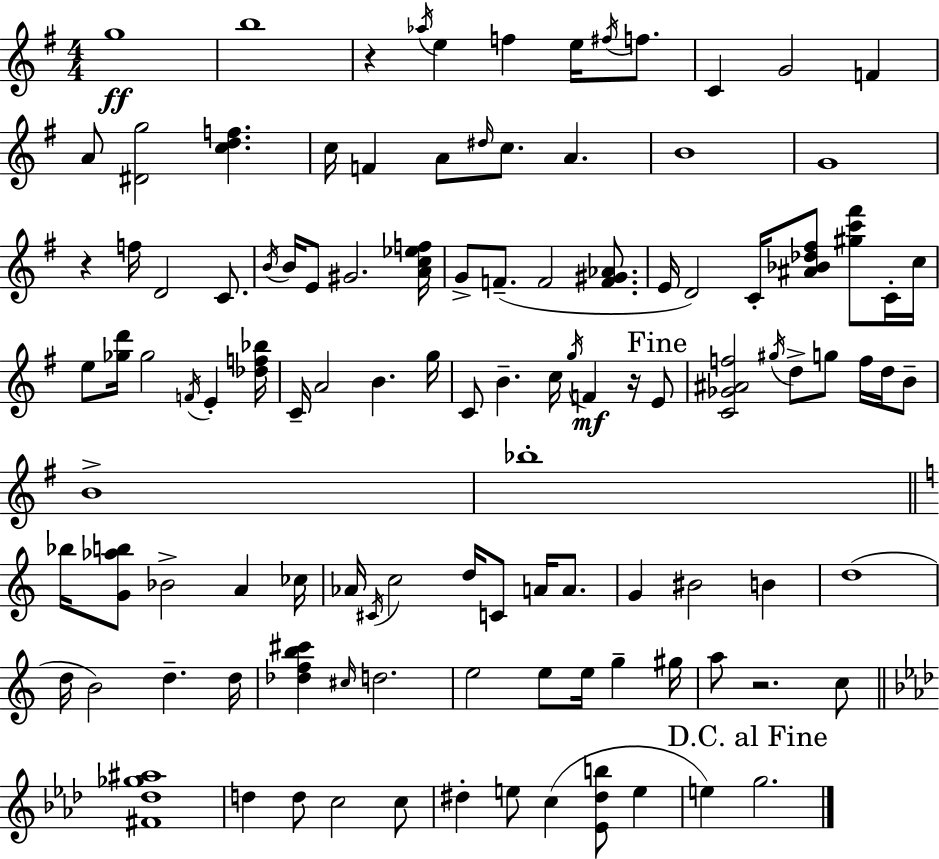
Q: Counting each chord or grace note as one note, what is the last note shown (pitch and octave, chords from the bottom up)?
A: G5